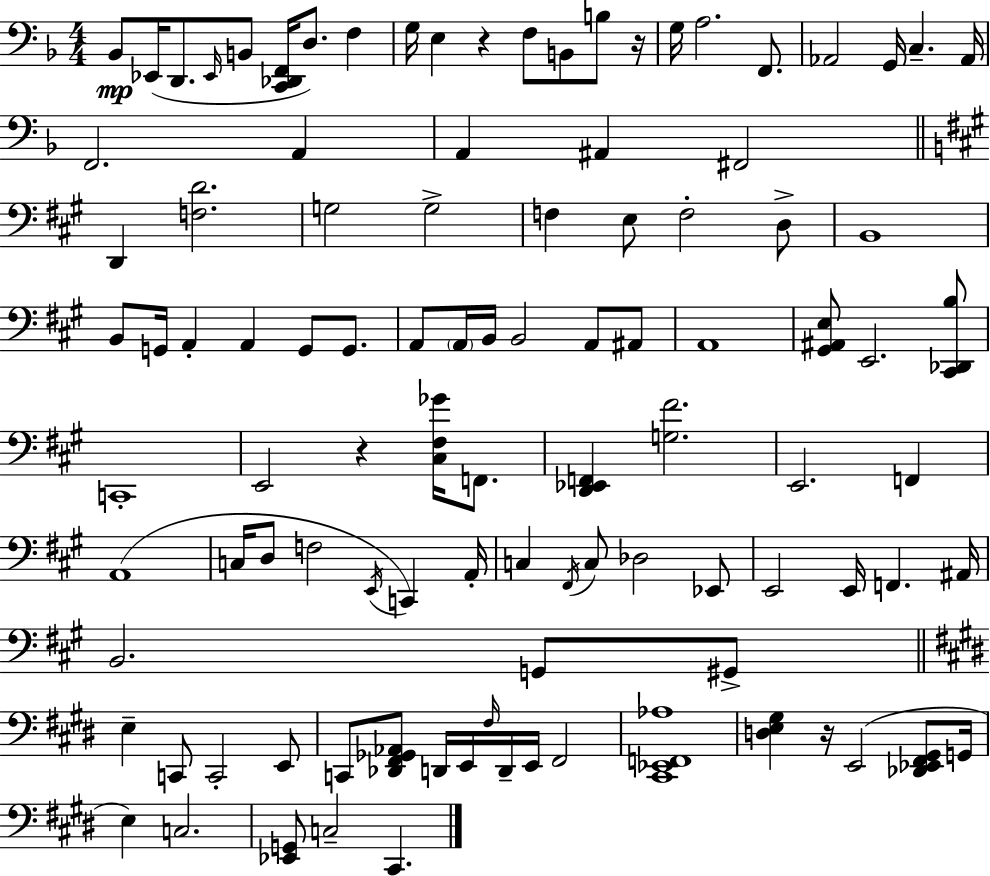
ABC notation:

X:1
T:
M:4/4
L:1/8
K:F clef=bass
!mp!B,, (_E,,/2 D,,3/2 {_E,,/2} =B,, [C,,_D,,F,,]/2 =D,3/2) F,2 | G,/2 E,2 z2 F, =B,, =B, z/2 | G,/2 A,6 F,,3/2 | _A,,4 G,,/2 !tenuto!C,3 _A,,/2 |
F,,6 A,,2 | A,,2 ^A,,2 ^F,,4 ||
K:A clef=bass
D,,2 [=F,D]6 | =G,4 !accent!=G,4 | =F,2 E, .=F,4 !accent!D, | B,,8 |
B,, =G,,/2 .A,,2 A,,2 =G,, =G,,3/2 | A,, A,,/2 B,,/2 B,,4 A,, ^A,, | A,,8 | [G,,^A,,E,] E,,6 [C,,_D,,B,] |
.=C,,8 | E,,4 z2 [C,F,_G]/2 =F,,3/2 | [D,,_E,,=F,,]2 [=G,^F]6 | E,,6 =F,,2 |
(A,,8 | =C,/2 D, =F,4 {/E,,/2} =C,,2) .A,,/2 | =C,2 {/F,,/2} =C, _D,4 _E,, | E,,4 E,,/2 =F,,3 ^A,,/2 |
B,,6 =G,, !accent!^G,, ||
K:E clef=bass
!tenuto!E,2 =C,, .=C,,4 E,, | =C,, [_D,,F,,_G,,_A,,] =D,,/2 E,,/2 {F,/2} !tenuto!=D,,/2 E,,/2 F,,4 | [C,,_E,,=F,,_A,]8 | [=D,E,G,]2 z/2 (E,,4 [_D,,_E,,F,,G,,] =G,,/2 |
E,2) =C,6 | [_E,,=G,,] !tenuto!=C,4 ^C,,3 |]